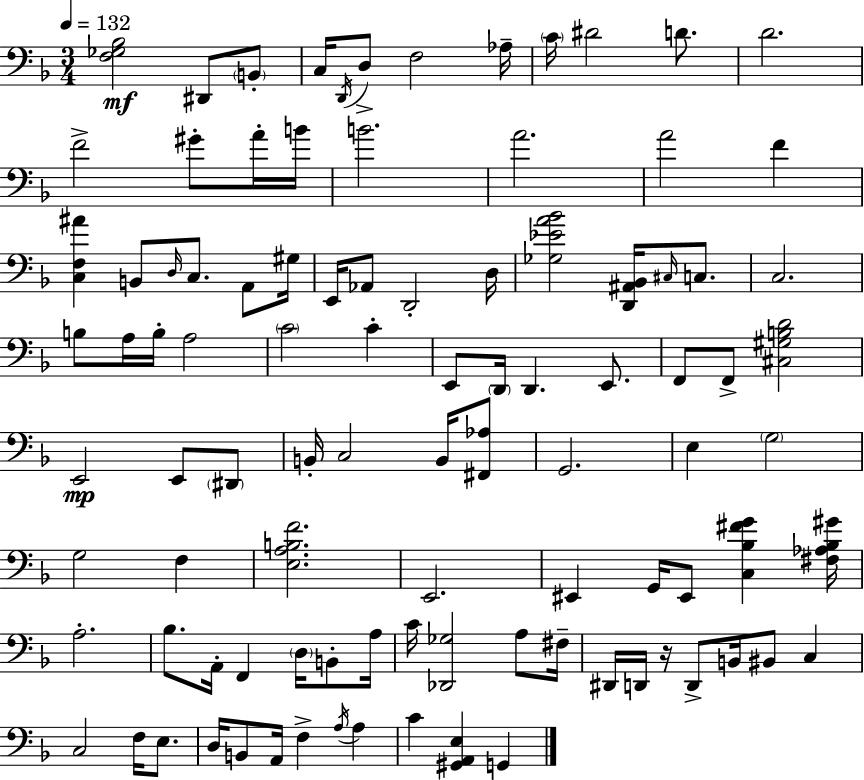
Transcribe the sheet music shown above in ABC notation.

X:1
T:
M:3/4
L:1/8
Q:1/4=132
K:F clef=bass
!mf![F,_G,B,]4 ^D,, .=B,, | C,/2 {/D,,/2} !accent!D, F,4 !tenuto!_A,/2 | C/2 ^D4 =D3/2 | D6 |
!accent!F4 .^G .A/2 =B/2 | =B6 | A6 | A4 F2 |
[C,F,^A]2 =B,, {D,/2} C,3/2 =A,, ^G,/2 | E,,/2 _A,, .D,,4 D,/2 | [_G,_EAB]4 [D,,^A,,B,,]/2 {^C,/2} =C,3/2 | C,6 |
=B, A,/2 .=B,/2 A,4 | C4 .C2 | E,, D,,/2 D,,3 E,,3/2 | F,, !accent!F,, [^C,^G,=B,D]4 |
!mp!E,,4 E,, ^D,, | .=B,,/2 C,4 =B,,/2 [^F,,_A,] | G,,6 | E,2 G,4 |
G,4 F,2 | [E,A,=B,F]6 | E,,6 | ^E,,2 G,,/2 ^E,, [C,B,^FG]2 [^F,_A,B,^G]/2 |
.A,6 | B,3/2 .A,,/2 F,,2 D,/2 .=B,, A,/2 | C/2 [_D,,_G,]4 A, !tenuto!^F,/2 | ^D,,/2 =D,,/2 z/2 !accent!=D,, =B,,/2 ^B,, C,2 |
C,4 F,/2 E,3/2 | D,/2 =B,, A,,/2 !accent!F,2 {/A,/2} A,2 | C2 [^G,,A,,E,]2 =G,,2 |]